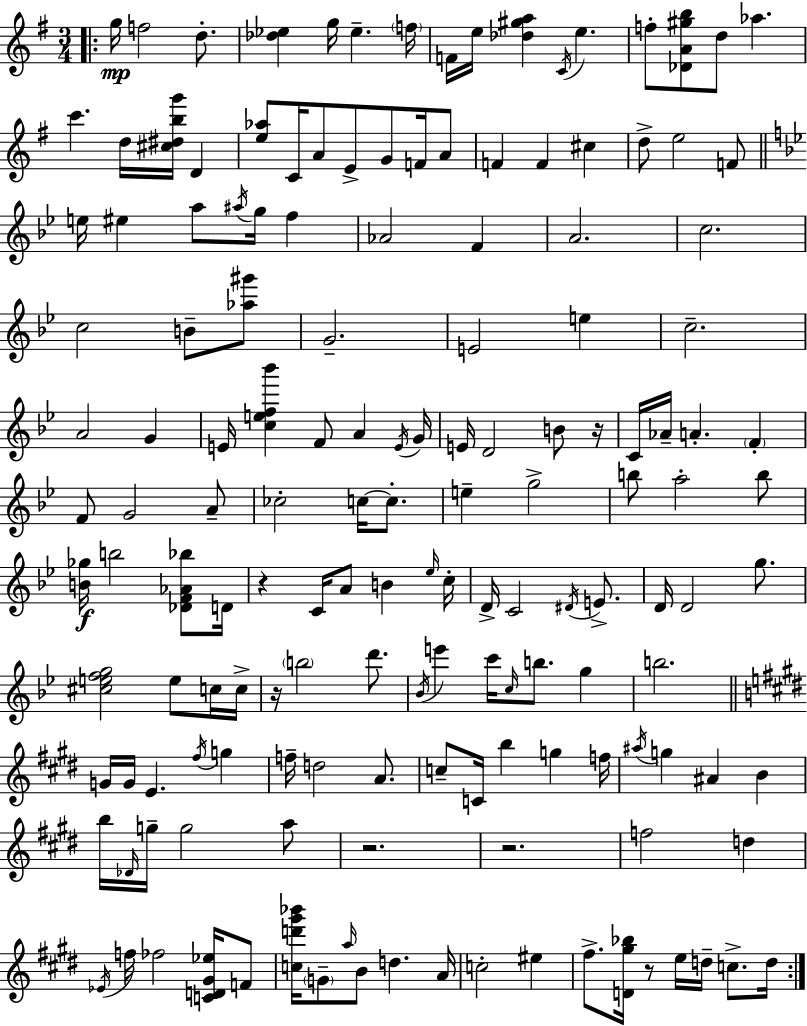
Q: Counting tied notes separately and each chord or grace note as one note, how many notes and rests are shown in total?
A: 154